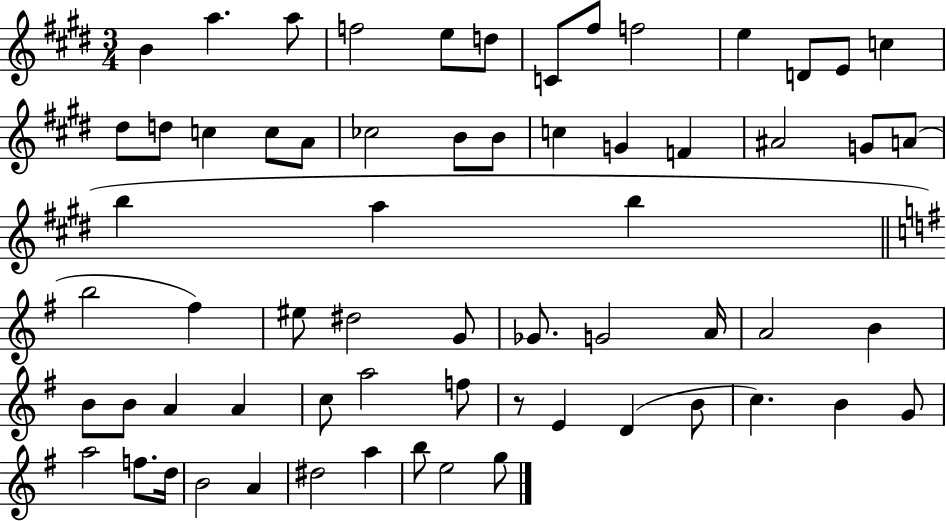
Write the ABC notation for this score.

X:1
T:
M:3/4
L:1/8
K:E
B2 a3 a | =f4 e =d | =C f =f4 | e2 =D E =c2 |
d =d =c2 =c A | _c4 B B | =c2 =G2 =F2 | ^A4 =G (=A |
b2 a2 b2 ||
K:G
b4 f2) | ^e ^d4 G | _G3/2 =G4 A/2 | A4 B2 |
B B A2 A2 | c a4 =f | z E2 (D2 B | c3) B2 G |
a4 =f3/2 d/2 | B4 A2 | ^d4 a2 | b e4 g |]